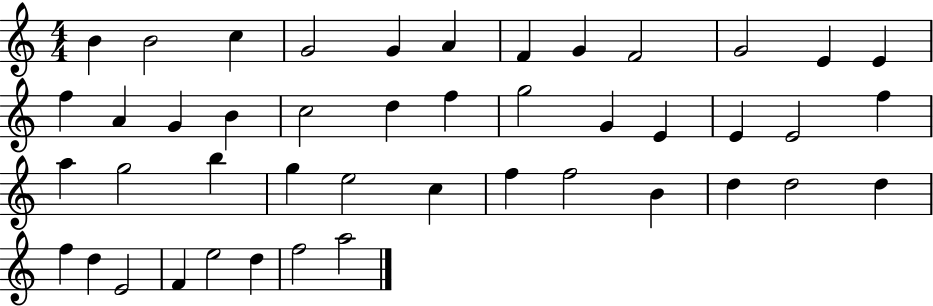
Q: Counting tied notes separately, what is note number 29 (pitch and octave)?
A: G5